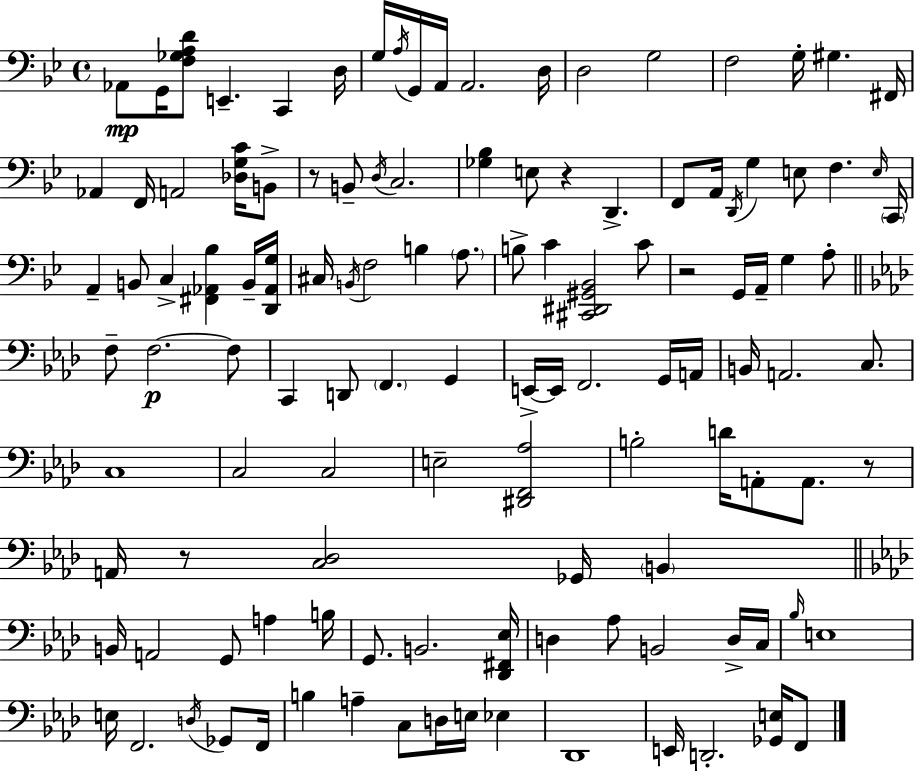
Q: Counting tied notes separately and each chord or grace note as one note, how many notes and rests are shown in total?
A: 120